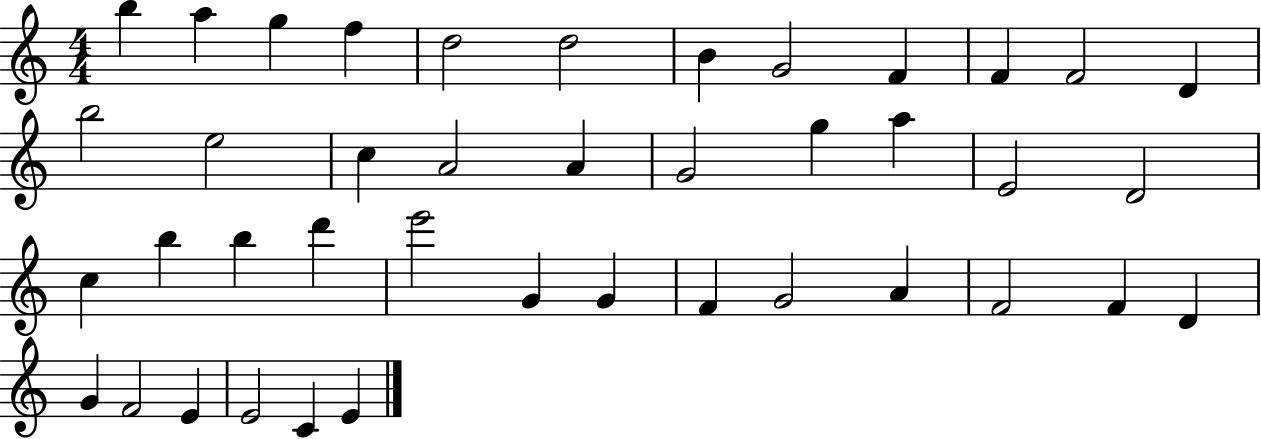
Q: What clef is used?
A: treble